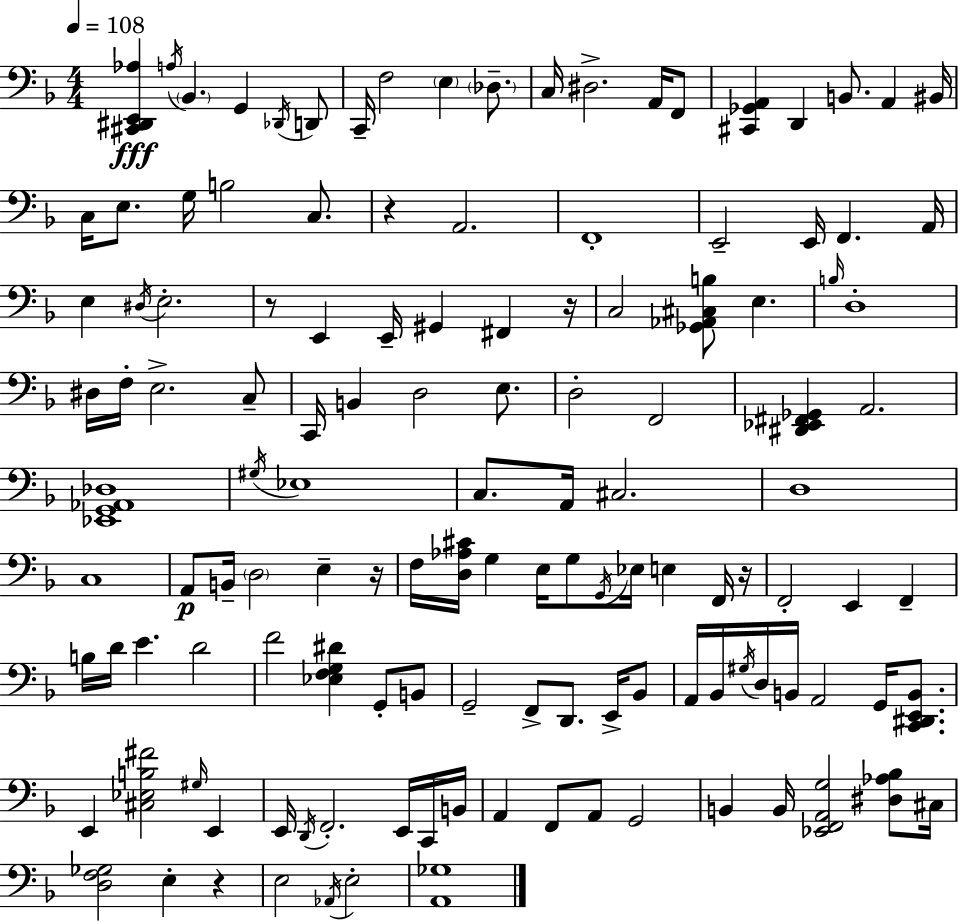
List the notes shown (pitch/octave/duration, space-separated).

[C#2,D#2,E2,Ab3]/q {A3/s} Bb2/q. G2/q {Db2/s} D2/e C2/s F3/h E3/q Db3/e. C3/s D#3/h. A2/s F2/e [C#2,Gb2,A2]/q D2/q B2/e. A2/q B#2/s C3/s E3/e. G3/s B3/h C3/e. R/q A2/h. F2/w E2/h E2/s F2/q. A2/s E3/q {D#3/s} E3/h. R/e E2/q E2/s G#2/q F#2/q R/s C3/h [Gb2,Ab2,C#3,B3]/e E3/q. {B3/s} D3/w D#3/s F3/s E3/h. C3/e C2/s B2/q D3/h E3/e. D3/h F2/h [D#2,Eb2,F#2,Gb2]/q A2/h. [Eb2,G2,Ab2,Db3]/w {G#3/s} Eb3/w C3/e. A2/s C#3/h. D3/w C3/w A2/e B2/s D3/h E3/q R/s F3/s [D3,Ab3,C#4]/s G3/q E3/s G3/e {G2/s} Eb3/s E3/q F2/s R/s F2/h E2/q F2/q B3/s D4/s E4/q. D4/h F4/h [Eb3,F3,G3,D#4]/q G2/e B2/e G2/h F2/e D2/e. E2/s Bb2/e A2/s Bb2/s {G#3/s} D3/s B2/s A2/h G2/s [C2,D#2,E2,B2]/e. E2/q [C#3,Eb3,B3,F#4]/h {G#3/s} E2/q E2/s {D2/s} F2/h. E2/s C2/s B2/s A2/q F2/e A2/e G2/h B2/q B2/s [Eb2,F2,A2,G3]/h [D#3,Ab3,Bb3]/e C#3/s [D3,F3,Gb3]/h E3/q R/q E3/h {Ab2/s} E3/h [A2,Gb3]/w